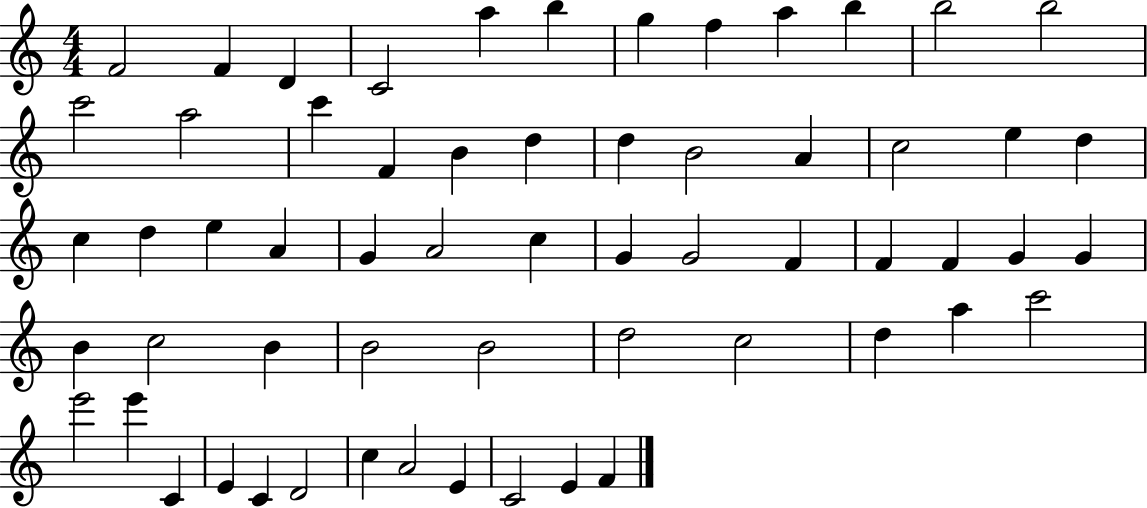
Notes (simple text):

F4/h F4/q D4/q C4/h A5/q B5/q G5/q F5/q A5/q B5/q B5/h B5/h C6/h A5/h C6/q F4/q B4/q D5/q D5/q B4/h A4/q C5/h E5/q D5/q C5/q D5/q E5/q A4/q G4/q A4/h C5/q G4/q G4/h F4/q F4/q F4/q G4/q G4/q B4/q C5/h B4/q B4/h B4/h D5/h C5/h D5/q A5/q C6/h E6/h E6/q C4/q E4/q C4/q D4/h C5/q A4/h E4/q C4/h E4/q F4/q